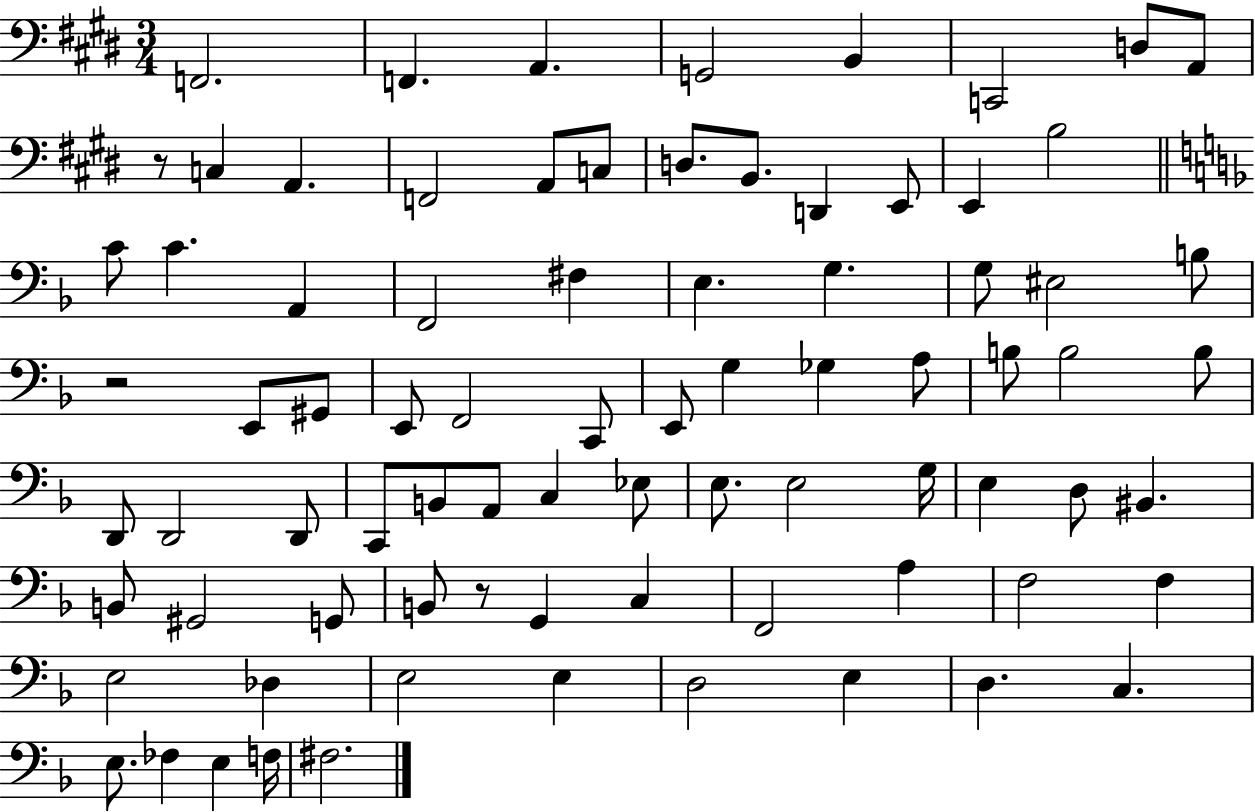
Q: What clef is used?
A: bass